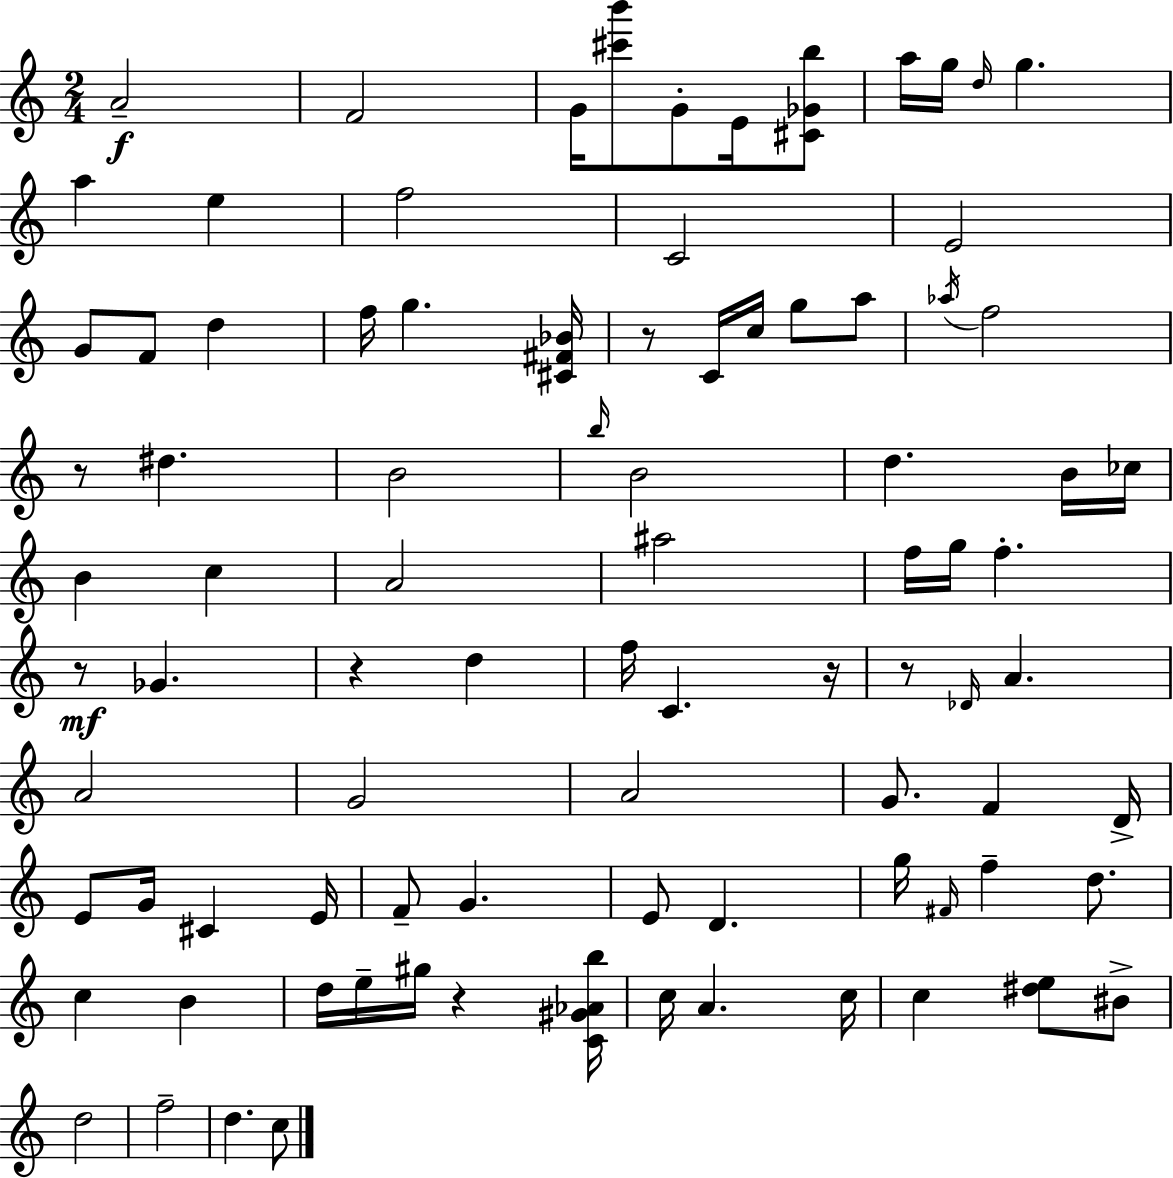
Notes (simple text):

A4/h F4/h G4/s [C#6,B6]/e G4/e E4/s [C#4,Gb4,B5]/e A5/s G5/s {D5/s} G5/q. A5/q E5/q F5/h C4/h E4/h G4/e F4/e D5/q F5/s G5/q. [C#4,F#4,Bb4]/s R/e C4/s C5/s G5/e A5/e {Ab5/s} F5/h R/e D#5/q. B4/h {B5/s} B4/h D5/q. B4/s Cb5/s B4/q C5/q A4/h A#5/h F5/s G5/s F5/q. R/e Gb4/q. R/q D5/q F5/s C4/q. R/s R/e {Db4/s} A4/q. A4/h G4/h A4/h G4/e. F4/q D4/s E4/e G4/s C#4/q E4/s F4/e G4/q. E4/e D4/q. G5/s {F#4/s} F5/q D5/e. C5/q B4/q D5/s E5/s G#5/s R/q [C4,G#4,Ab4,B5]/s C5/s A4/q. C5/s C5/q [D#5,E5]/e B#4/e D5/h F5/h D5/q. C5/e